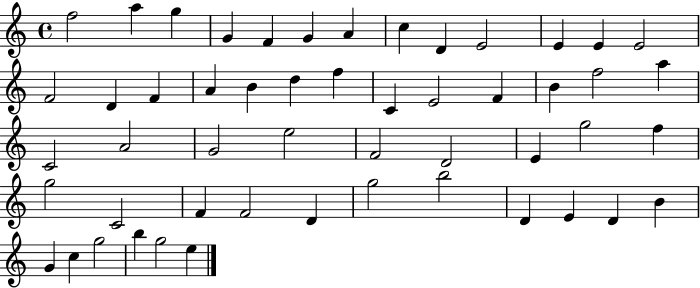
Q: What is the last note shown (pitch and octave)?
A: E5